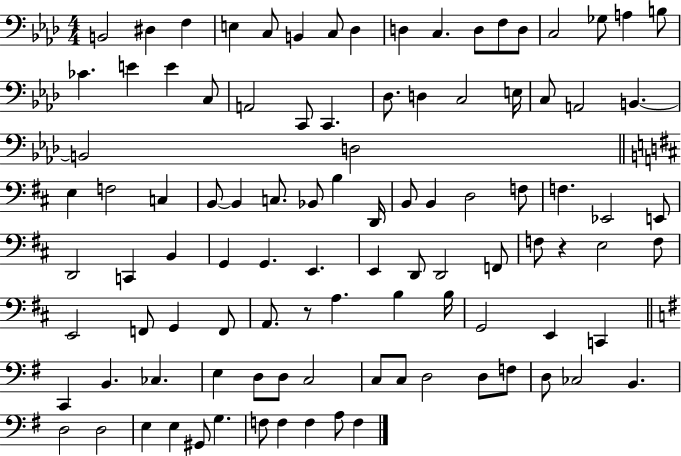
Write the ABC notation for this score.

X:1
T:
M:4/4
L:1/8
K:Ab clef=bass
=B,,4 ^D,2 F,2 | =E,2 C, =B,,2 C, D,2 | =D,2 C,3 =D, F, =D, | C,4 _G, =A,2 =B, |
_C3 =E2 =E2 =C, | =A,,4 C,, C,,3 | D,3/2 =D,2 C,4 =E,/2 | C, =A,,4 =B,,3- |
=B,,4 =D,4 ||
K:D clef=bass
E,2 =F,4 =C,2 | B,,- B,,2 =C,3/2 _B,, =B,2 D,,/2 | B,, B,,2 D,4 =F, | =F,3 _E,,4 =E,, |
D,,4 =C,,2 B,,2 | G,,2 G,,3 E,,3 | E,,2 D,, D,,4 =F,, | =F, z2 E,4 =F, |
E,,4 =F,, G,,2 =F,, | A,,3/2 z A,3 B,2 B,/2 | G,,4 E,,2 =C,,2 ||
K:G clef=bass
C,,2 B,,3 _C,3 | E,2 D, D, C,4 | C, C, D,4 D, =F, | D, _C,4 B,,3 |
D,4 D,4 | E,2 E,2 ^G,, =G,3 | =F, =F,2 =F,2 A, =F,2 |]